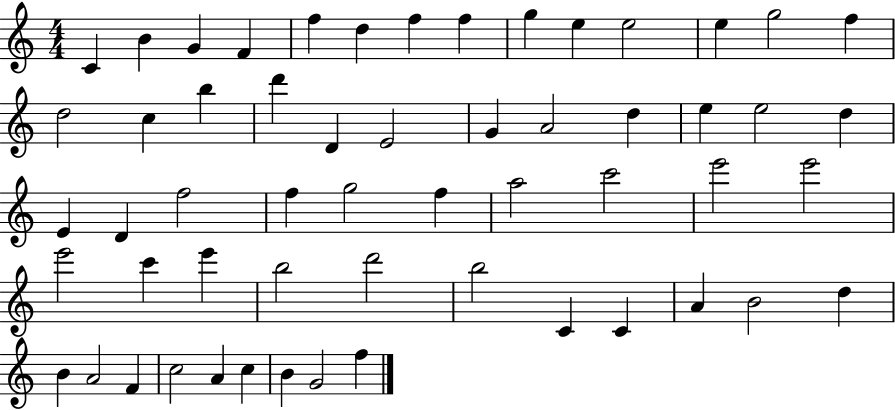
{
  \clef treble
  \numericTimeSignature
  \time 4/4
  \key c \major
  c'4 b'4 g'4 f'4 | f''4 d''4 f''4 f''4 | g''4 e''4 e''2 | e''4 g''2 f''4 | \break d''2 c''4 b''4 | d'''4 d'4 e'2 | g'4 a'2 d''4 | e''4 e''2 d''4 | \break e'4 d'4 f''2 | f''4 g''2 f''4 | a''2 c'''2 | e'''2 e'''2 | \break e'''2 c'''4 e'''4 | b''2 d'''2 | b''2 c'4 c'4 | a'4 b'2 d''4 | \break b'4 a'2 f'4 | c''2 a'4 c''4 | b'4 g'2 f''4 | \bar "|."
}